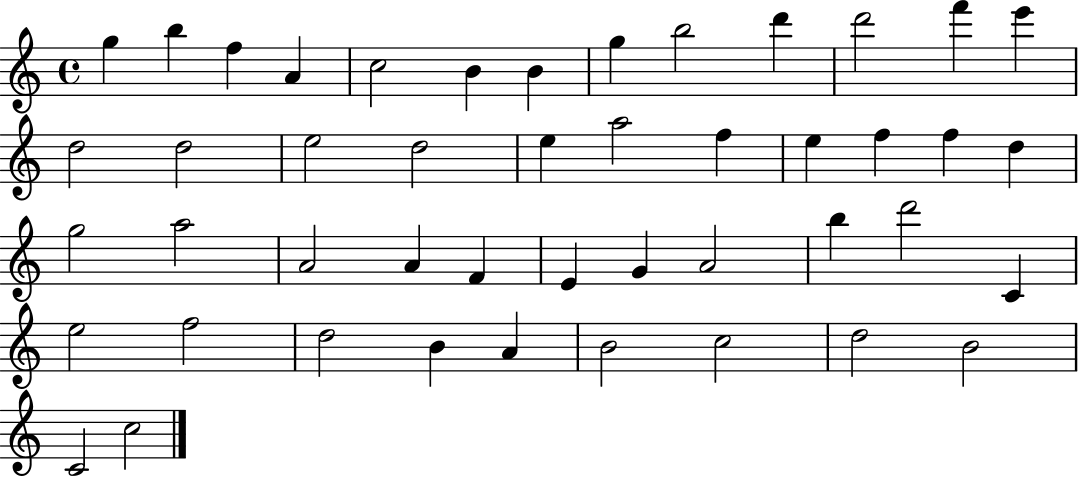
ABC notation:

X:1
T:
M:C
L:1/8
K:C
g2 b2 f2 A2 | c4 B2 B2 | g2 b4 d'2 | d'4 f'2 e'2 |
d4 d4 | e4 d4 | e2 a4 f2 | e2 f2 f2 d2 |
g4 a4 | A4 A2 F2 | E2 G2 A4 | b2 d'4 C2 |
e4 f4 | d4 B2 A2 | B4 c4 | d4 B4 |
C4 c4 |]